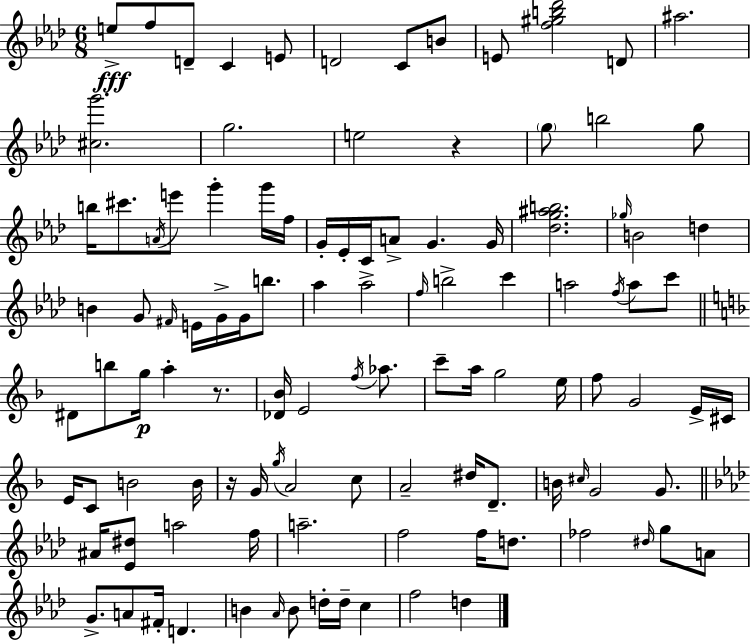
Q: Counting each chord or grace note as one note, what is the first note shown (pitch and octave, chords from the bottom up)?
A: E5